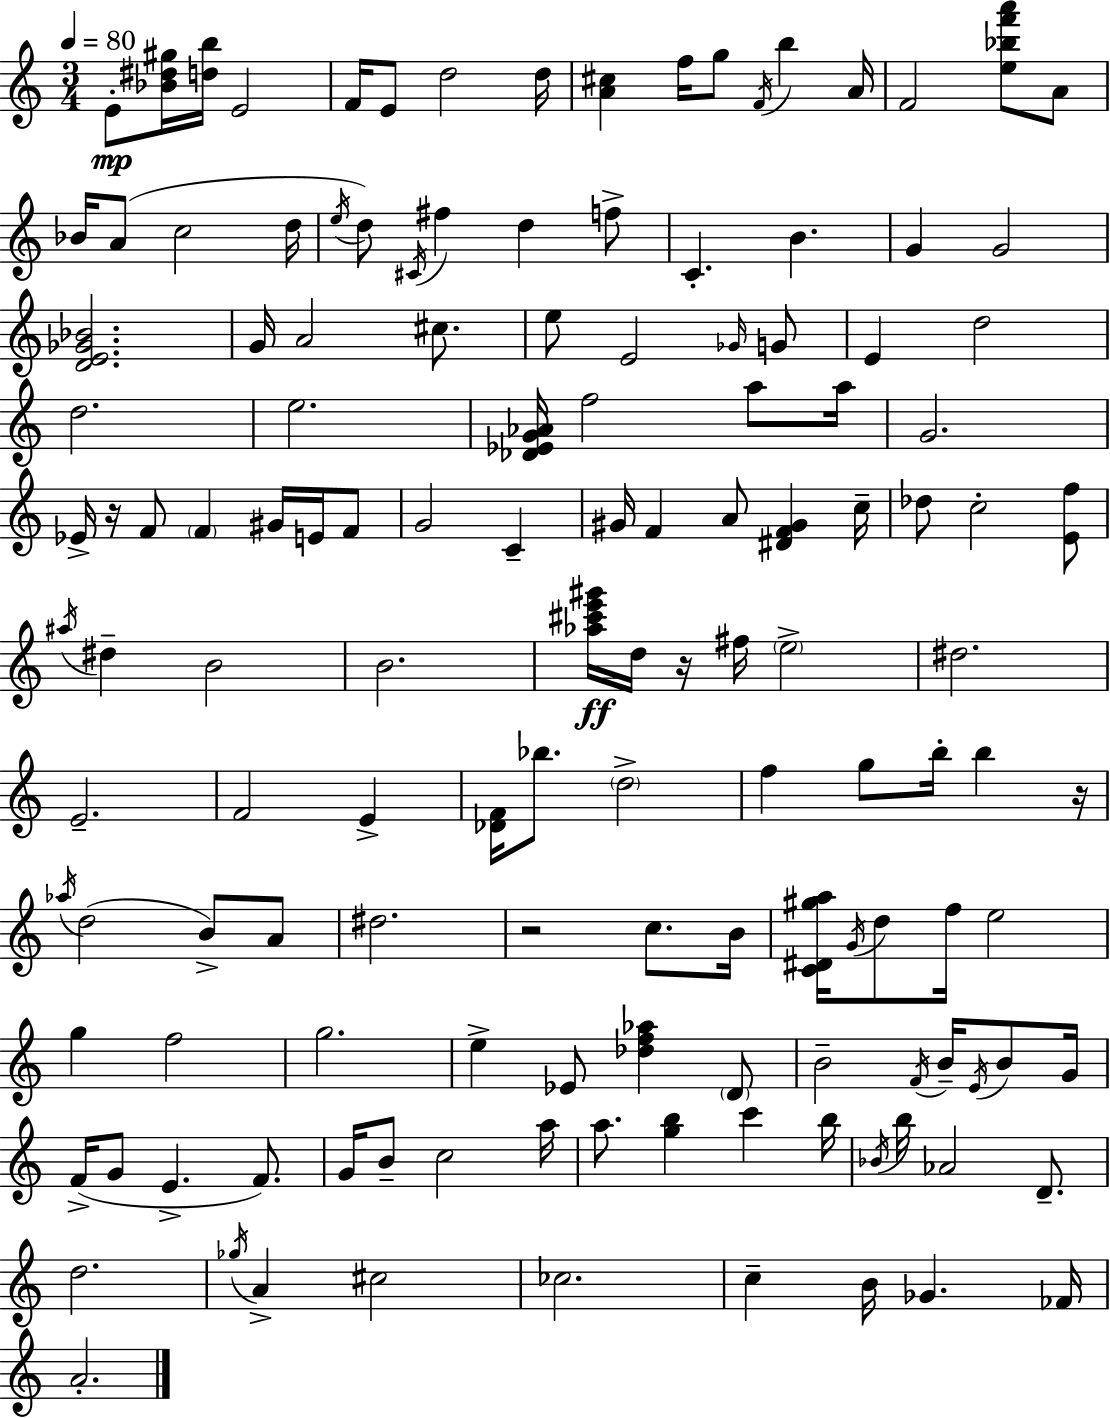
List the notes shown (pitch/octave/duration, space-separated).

E4/e [Bb4,D#5,G#5]/s [D5,B5]/s E4/h F4/s E4/e D5/h D5/s [A4,C#5]/q F5/s G5/e {F4/s} B5/q A4/s F4/h [E5,Bb5,F6,A6]/e A4/e Bb4/s A4/e C5/h D5/s {E5/s} D5/e {C#4/s} F#5/q D5/q F5/e C4/q. B4/q. G4/q G4/h [D4,E4,Gb4,Bb4]/h. G4/s A4/h C#5/e. E5/e E4/h {Gb4/s} G4/e E4/q D5/h D5/h. E5/h. [Db4,Eb4,G4,Ab4]/s F5/h A5/e A5/s G4/h. Eb4/s R/s F4/e F4/q G#4/s E4/s F4/e G4/h C4/q G#4/s F4/q A4/e [D#4,F4,G#4]/q C5/s Db5/e C5/h [E4,F5]/e {A#5/s} D#5/q B4/h B4/h. [Ab5,C#6,E6,G#6]/s D5/s R/s F#5/s E5/h D#5/h. E4/h. F4/h E4/q [Db4,F4]/s Bb5/e. D5/h F5/q G5/e B5/s B5/q R/s {Ab5/s} D5/h B4/e A4/e D#5/h. R/h C5/e. B4/s [C4,D#4,G#5,A5]/s {G4/s} D5/e F5/s E5/h G5/q F5/h G5/h. E5/q Eb4/e [Db5,F5,Ab5]/q D4/e B4/h {F4/s} B4/s {E4/s} B4/e G4/s F4/s G4/e E4/q. F4/e. G4/s B4/e C5/h A5/s A5/e. [G5,B5]/q C6/q B5/s {Bb4/s} B5/s Ab4/h D4/e. D5/h. {Gb5/s} A4/q C#5/h Cb5/h. C5/q B4/s Gb4/q. Fb4/s A4/h.